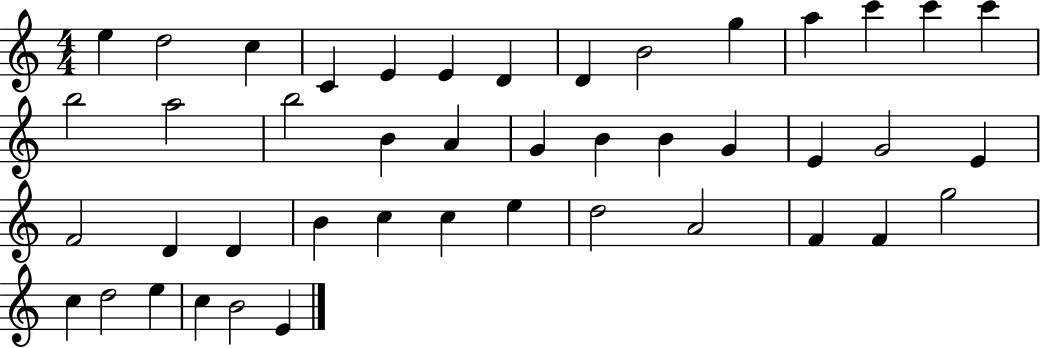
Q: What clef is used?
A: treble